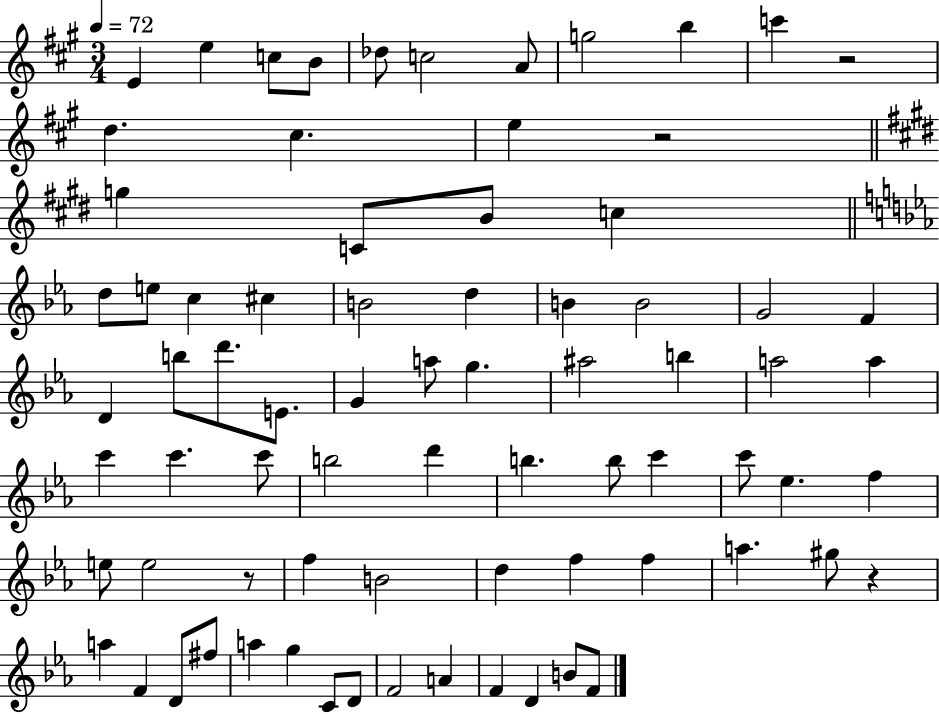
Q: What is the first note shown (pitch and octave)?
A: E4